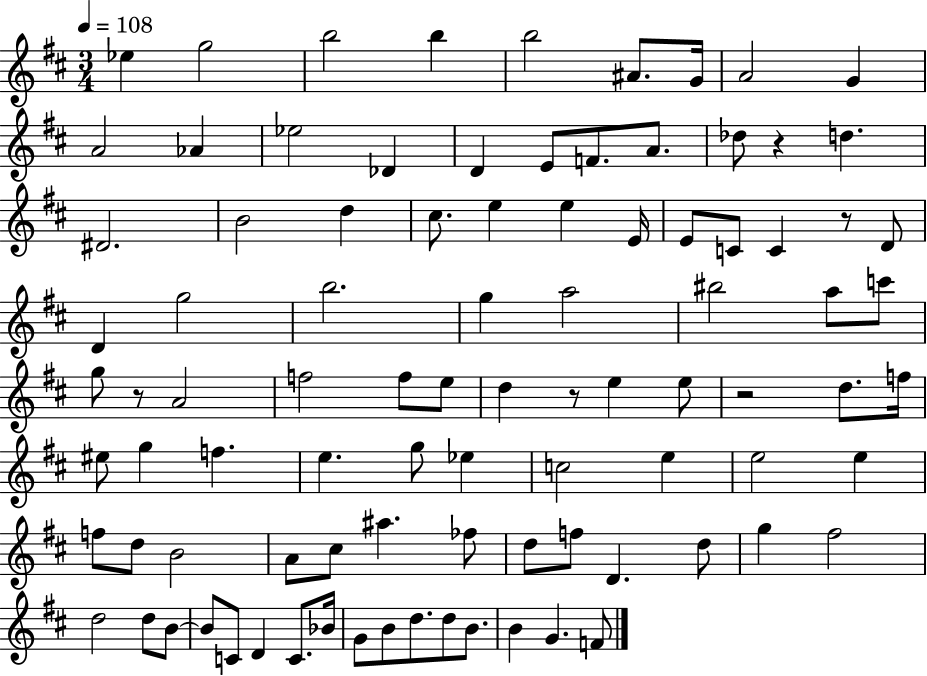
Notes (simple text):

Eb5/q G5/h B5/h B5/q B5/h A#4/e. G4/s A4/h G4/q A4/h Ab4/q Eb5/h Db4/q D4/q E4/e F4/e. A4/e. Db5/e R/q D5/q. D#4/h. B4/h D5/q C#5/e. E5/q E5/q E4/s E4/e C4/e C4/q R/e D4/e D4/q G5/h B5/h. G5/q A5/h B#5/h A5/e C6/e G5/e R/e A4/h F5/h F5/e E5/e D5/q R/e E5/q E5/e R/h D5/e. F5/s E#5/e G5/q F5/q. E5/q. G5/e Eb5/q C5/h E5/q E5/h E5/q F5/e D5/e B4/h A4/e C#5/e A#5/q. Fb5/e D5/e F5/e D4/q. D5/e G5/q F#5/h D5/h D5/e B4/e B4/e C4/e D4/q C4/e. Bb4/s G4/e B4/e D5/e. D5/e B4/e. B4/q G4/q. F4/e